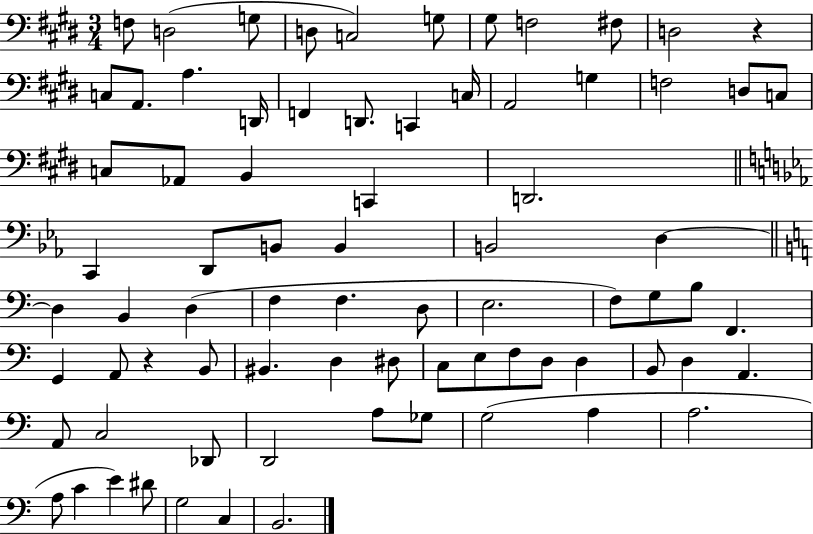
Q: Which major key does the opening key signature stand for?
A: E major